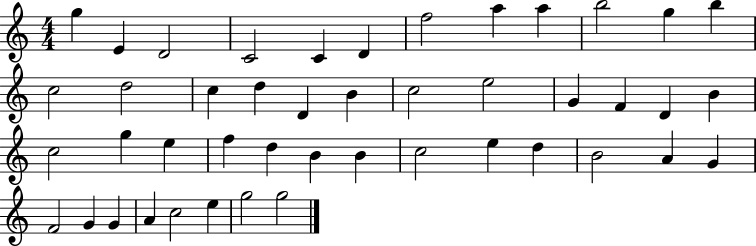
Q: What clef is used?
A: treble